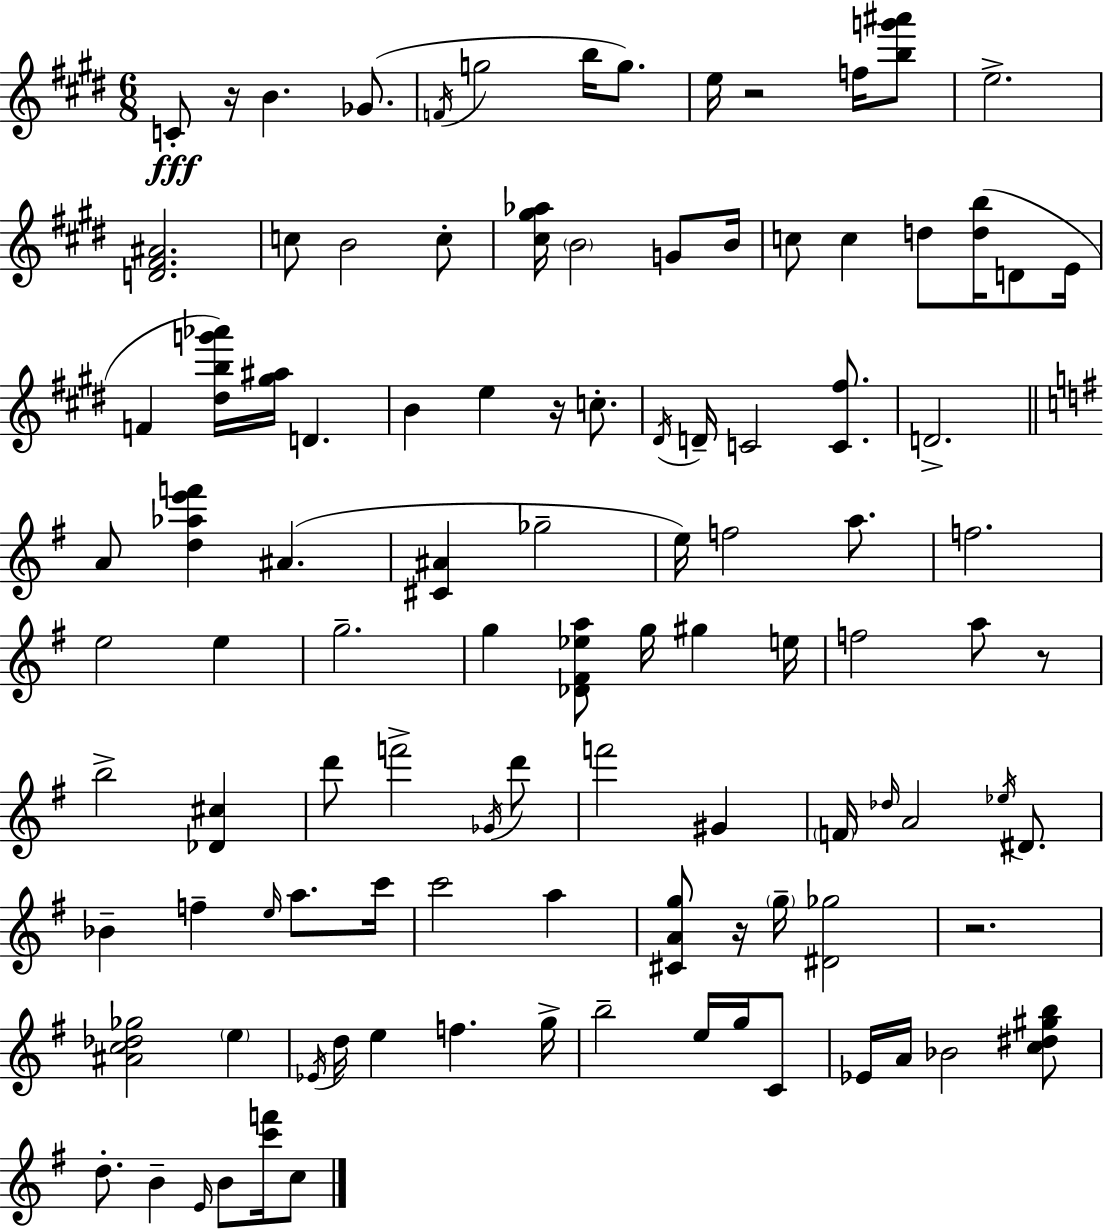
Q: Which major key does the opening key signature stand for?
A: E major